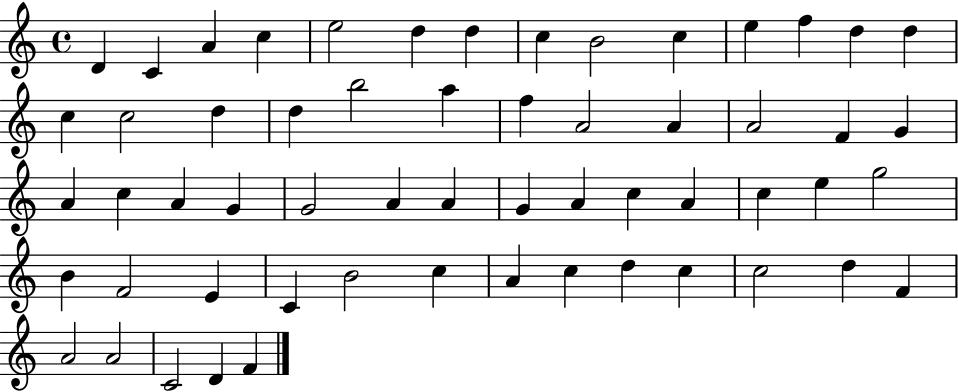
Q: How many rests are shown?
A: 0